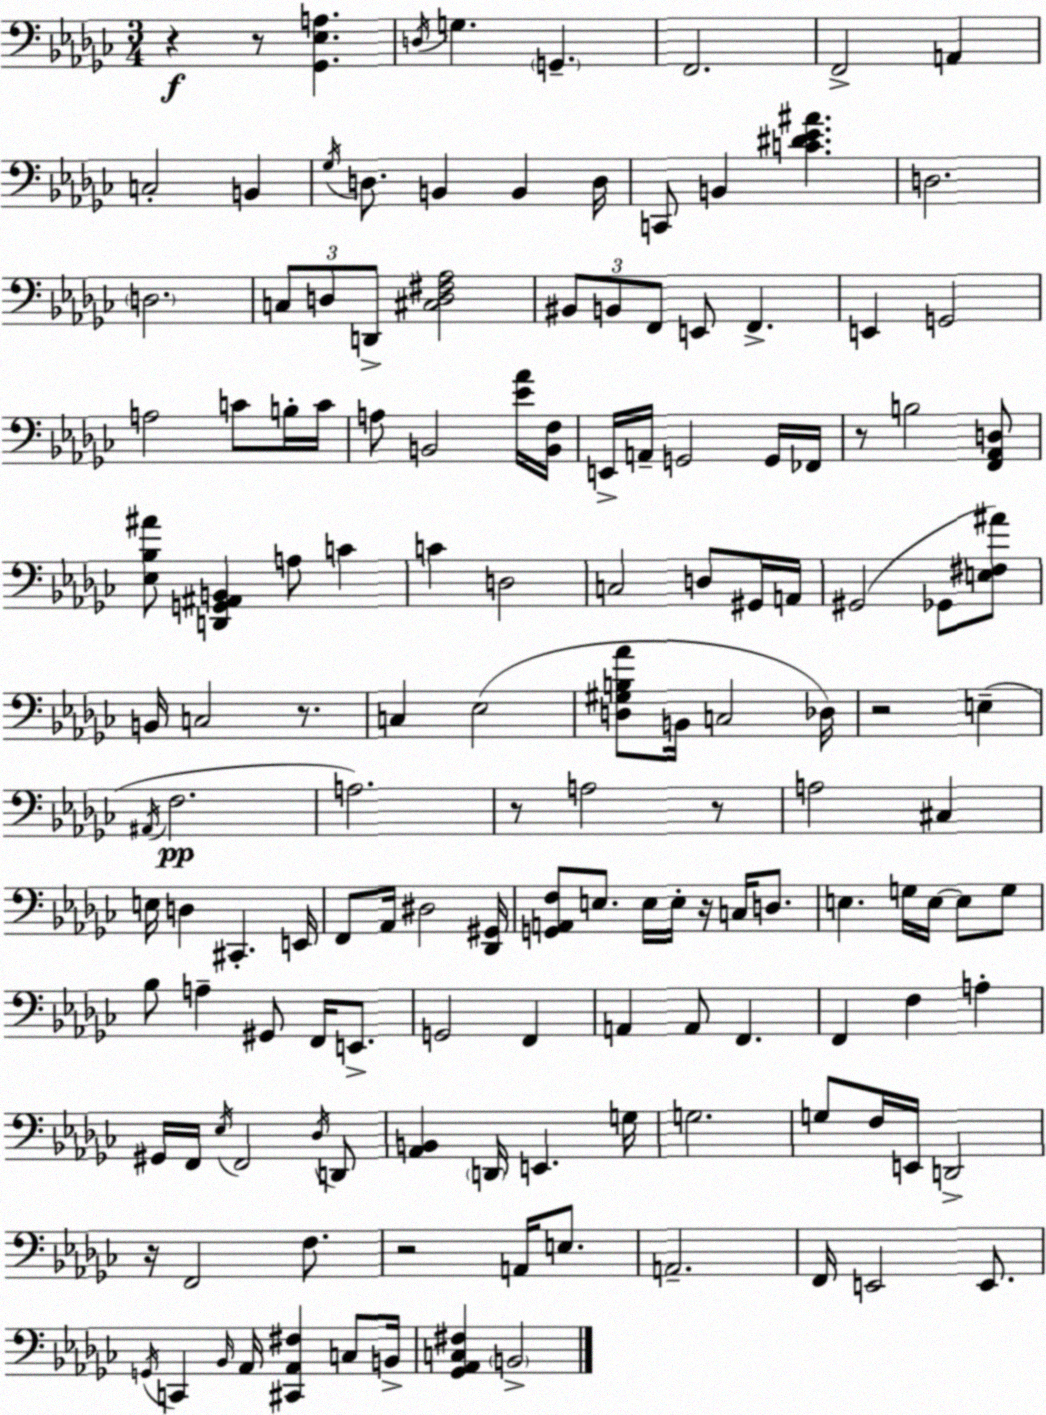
X:1
T:
M:3/4
L:1/8
K:Ebm clef=bass
!f!z2 z [G,,E,=A,]3 | {/=D,/2} =G,3 !tenuto!=G,,3 | F,,6 | !accent!F,,4 =A,,2 |
.=C,4 =B,,2 | {/G,/2} =D,3/2 =B,,2 =B,,2 =D,/2 | =C,, =B,,2 [=C^DE^A]3 | =D,6 |
=D,6 | (3=C, =D, !accent!=D,, [^C,=D,^F,A,]4 | (3^B,, =B,, F,, =E,, !accent!F,,3 | =E,,2 =G,,4 |
=A,4 =C .=B,/2 =C/2 | =A, =B,,4 [E_A]/2 [=B,,F,]/2 | !accent!=E,,/2 !tenuto!=A,,/2 =G,,4 =G,,/2 _F,,/2 | z =B,4 [F,,A,,=D,] |
[E,B,^A] [=D,,=G,,^A,,=B,,]2 =A, =C2 | =C2 =D,4 | =C,4 =D, ^G,,/2 =A,,/2 | (^G,,4 _G,, [=E,^F,^A]) |
=B,,/2 =C,4 z3/2 | =C,2 (E,4 | [=D,^G,=B,A] =B,,/2 =C,4 _D,/2) | z4 (!tenuto!=E,2 |
{/^A,,/2} !pp!F,6 | =A,6) | z =A,4 z | =A,4 ^C,2 |
=E,/2 =D,2 .^C,,3 =E,,/2 | F,, A,,/2 ^D,4 [_D,,^G,,]/2 | [=G,,=A,,F,] =E,3/2 =E,/2 .=E,/2 z/2 =C,/2 =D,3/2 | =E,3 =G,/2 =E,/2- =E, =G, |
B, !tenuto!=A,2 ^G,, F,,/2 !accent!=E,,3/2 | =G,,4 F,,2 | =A,,2 =A,, F,,3 | F,,2 F,2 .=A,2 |
^G,,/2 F,,/2 {/E,/2} F,,4 {/D,/2} =D,, | [A,,=B,,]2 =D,,/2 =E,,3 =G,/2 | =G,6 | =G, F,/2 =E,,/2 !accent!=D,,4 |
z/2 F,,4 F,3/2 | z4 =A,,/2 =E,3/2 | !tenuto!=A,,6 | F,,/2 =E,,4 =E,,3/2 |
{/=G,,/2} =C,,2 {B,,/2} A,,/2 [^C,,A,,^F,]2 =C, !accent!=B,,/2 | [G,,A,,=C,^F,]2 !accent!=B,,4 |]